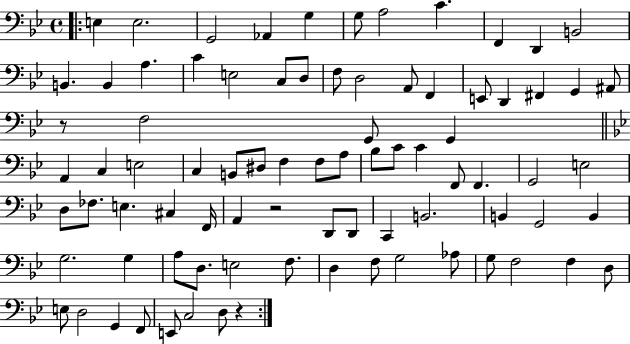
E3/q E3/h. G2/h Ab2/q G3/q G3/e A3/h C4/q. F2/q D2/q B2/h B2/q. B2/q A3/q. C4/q E3/h C3/e D3/e F3/e D3/h A2/e F2/q E2/e D2/q F#2/q G2/q A#2/e R/e F3/h G2/e G2/q A2/q C3/q E3/h C3/q B2/e D#3/e F3/q F3/e A3/e Bb3/e C4/e C4/q F2/e F2/q. G2/h E3/h D3/e Fb3/e. E3/q. C#3/q F2/s A2/q R/h D2/e D2/e C2/q B2/h. B2/q G2/h B2/q G3/h. G3/q A3/e D3/e. E3/h F3/e. D3/q F3/e G3/h Ab3/e G3/e F3/h F3/q D3/e E3/e D3/h G2/q F2/e E2/e C3/h D3/e R/q